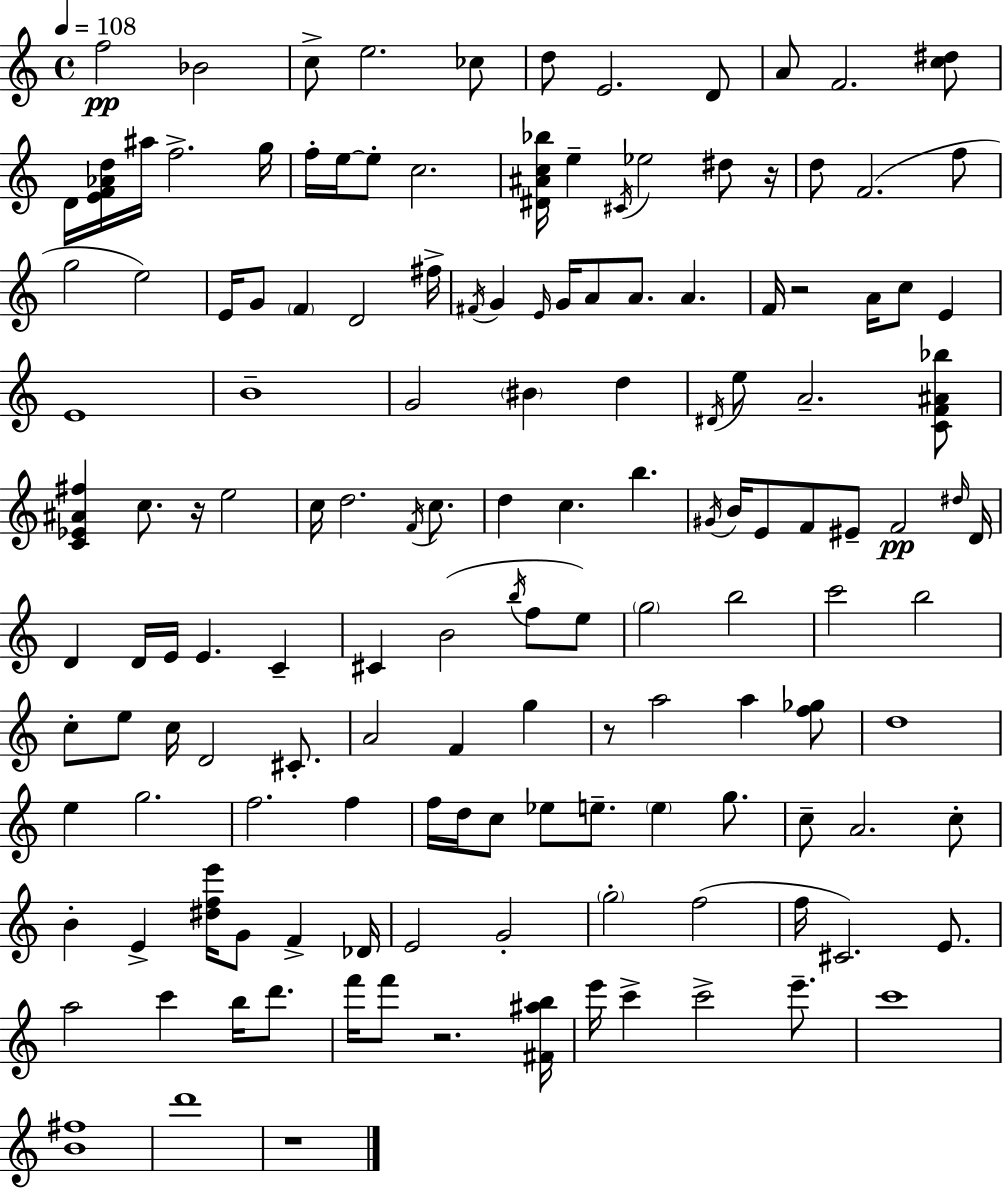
{
  \clef treble
  \time 4/4
  \defaultTimeSignature
  \key c \major
  \tempo 4 = 108
  f''2\pp bes'2 | c''8-> e''2. ces''8 | d''8 e'2. d'8 | a'8 f'2. <c'' dis''>8 | \break d'16 <e' f' aes' d''>16 ais''16 f''2.-> g''16 | f''16-. e''16~ e''8-. c''2. | <dis' ais' c'' bes''>16 e''4-- \acciaccatura { cis'16 } ees''2 dis''8 r16 | d''8 f'2.( f''8 | \break g''2 e''2) | e'16 g'8 \parenthesize f'4 d'2 fis''16-> | \acciaccatura { fis'16 } g'4 \grace { e'16 } g'16 a'8 a'8. a'4. | f'16 r2 a'16 c''8 e'4 | \break e'1 | b'1-- | g'2 \parenthesize bis'4 d''4 | \acciaccatura { dis'16 } e''8 a'2.-- <c' f' ais' bes''>8 | \break <c' ees' ais' fis''>4 c''8. r16 e''2 | c''16 d''2. \acciaccatura { f'16 } c''8. | d''4 c''4. b''4. | \acciaccatura { gis'16 } b'16 e'8 f'8 eis'8-- f'2\pp \grace { dis''16 } d'16 | \break d'4 d'16 e'16 e'4. c'4-- | cis'4 b'2( \acciaccatura { b''16 } f''8 e''8) | \parenthesize g''2 b''2 | c'''2 b''2 | \break c''8-. e''8 c''16 d'2 cis'8.-. | a'2 f'4 g''4 | r8 a''2 a''4 <f'' ges''>8 | d''1 | \break e''4 g''2. | f''2. f''4 | f''16 d''16 c''8 ees''8 e''8.-- \parenthesize e''4 g''8. | c''8-- a'2. c''8-. | \break b'4-. e'4-> <dis'' f'' e'''>16 g'8 f'4-> des'16 | e'2 g'2-. | \parenthesize g''2-. f''2( | f''16 cis'2.) e'8. | \break a''2 c'''4 b''16 d'''8. | f'''16 f'''8 r2. <fis' ais'' b''>16 | e'''16 c'''4-> c'''2-> e'''8.-- | c'''1 | \break <b' fis''>1 | d'''1 | r1 | \bar "|."
}